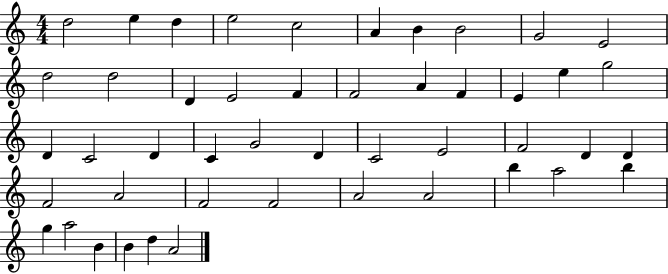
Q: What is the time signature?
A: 4/4